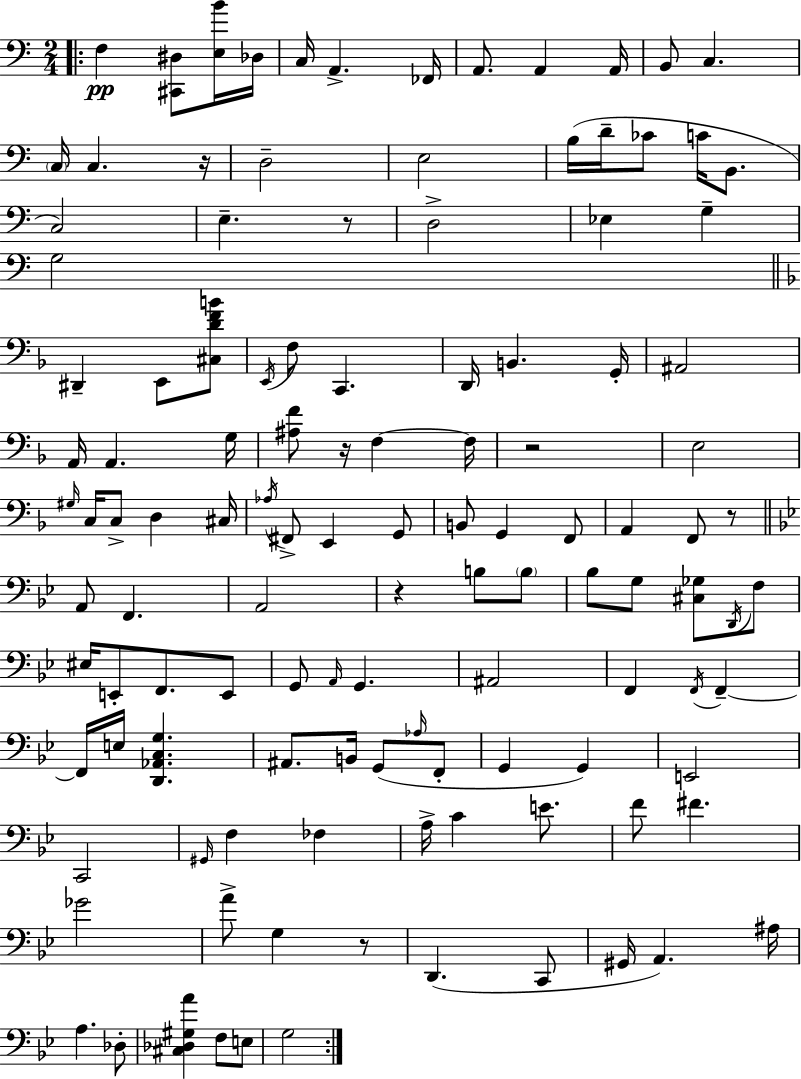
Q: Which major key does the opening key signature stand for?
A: C major